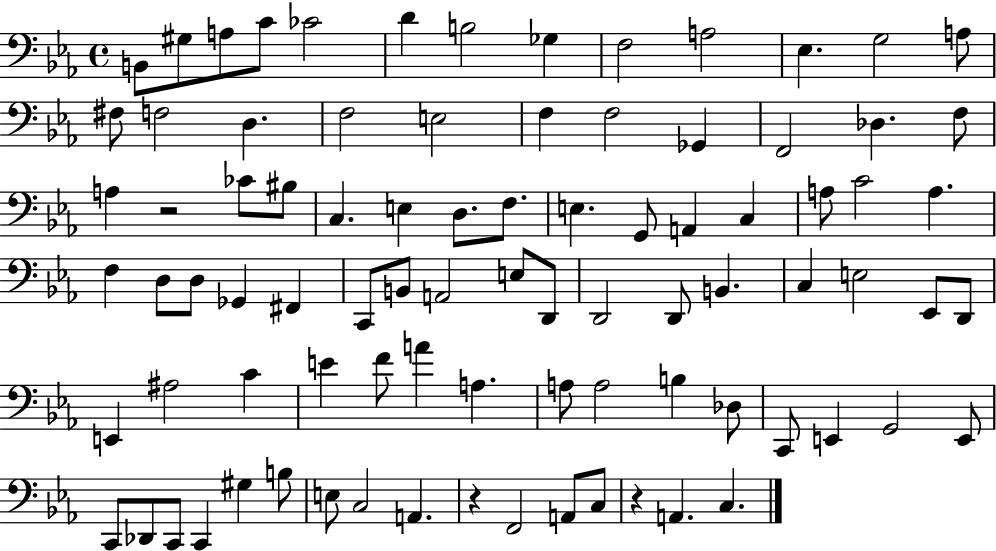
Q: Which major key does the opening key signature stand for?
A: Eb major